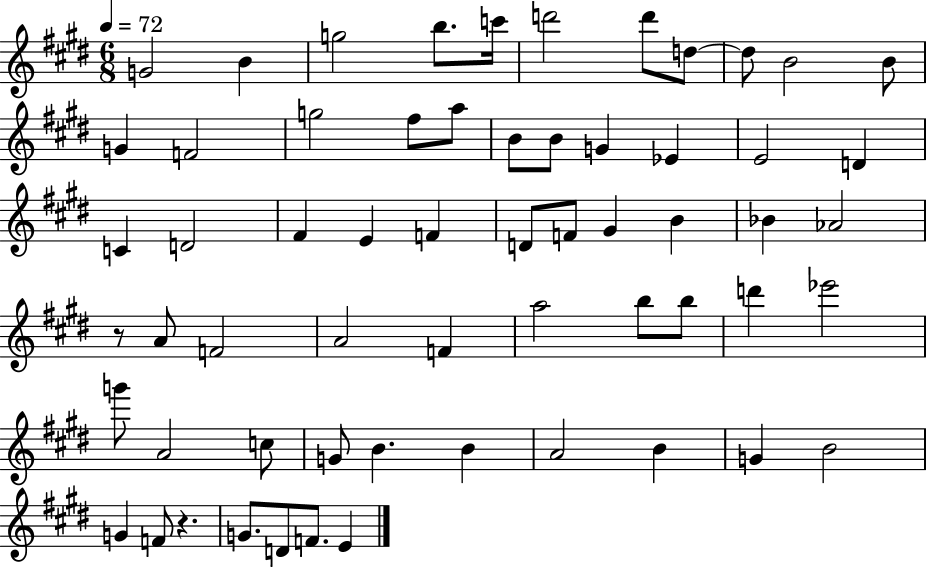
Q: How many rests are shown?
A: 2